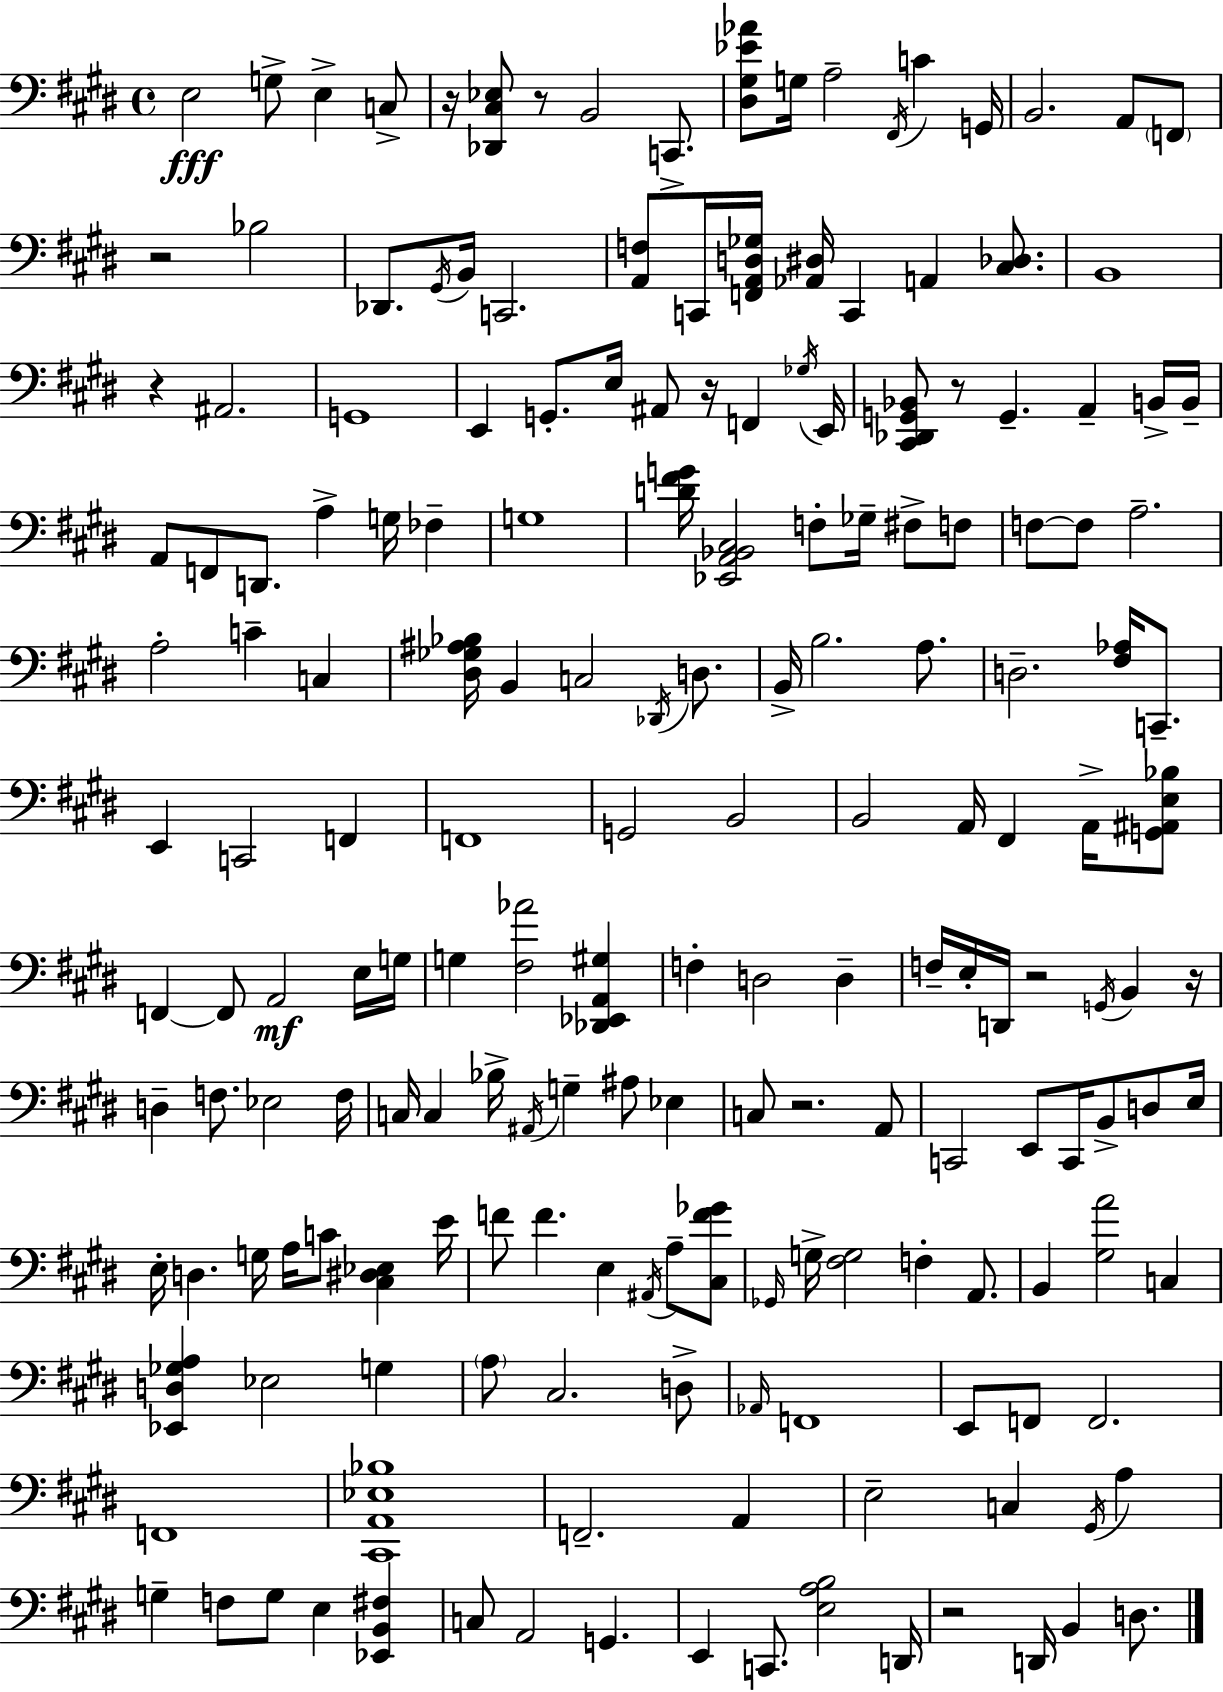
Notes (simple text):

E3/h G3/e E3/q C3/e R/s [Db2,C#3,Eb3]/e R/e B2/h C2/e. [D#3,G#3,Eb4,Ab4]/e G3/s A3/h {F#2/s} C4/q G2/s B2/h. A2/e F2/e R/h Bb3/h Db2/e. {G#2/s} B2/s C2/h. [A2,F3]/e C2/s [F2,A2,D3,Gb3]/s [Ab2,D#3]/s C2/q A2/q [C#3,Db3]/e. B2/w R/q A#2/h. G2/w E2/q G2/e. E3/s A#2/e R/s F2/q {Gb3/s} E2/s [C#2,Db2,G2,Bb2]/e R/e G2/q. A2/q B2/s B2/s A2/e F2/e D2/e. A3/q G3/s Fb3/q G3/w [D4,F#4,G4]/s [Eb2,A2,Bb2,C#3]/h F3/e Gb3/s F#3/e F3/e F3/e F3/e A3/h. A3/h C4/q C3/q [D#3,Gb3,A#3,Bb3]/s B2/q C3/h {Db2/s} D3/e. B2/s B3/h. A3/e. D3/h. [F#3,Ab3]/s C2/e. E2/q C2/h F2/q F2/w G2/h B2/h B2/h A2/s F#2/q A2/s [G2,A#2,E3,Bb3]/e F2/q F2/e A2/h E3/s G3/s G3/q [F#3,Ab4]/h [Db2,Eb2,A2,G#3]/q F3/q D3/h D3/q F3/s E3/s D2/s R/h {G2/s} B2/q R/s D3/q F3/e. Eb3/h F3/s C3/s C3/q Bb3/s {A#2/s} G3/q A#3/e Eb3/q C3/e R/h. A2/e C2/h E2/e C2/s B2/e D3/e E3/s E3/s D3/q. G3/s A3/s C4/e [C#3,D#3,Eb3]/q E4/s F4/e F4/q. E3/q {A#2/s} A3/e [C#3,F4,Gb4]/e {Gb2/s} G3/s [F#3,G3]/h F3/q A2/e. B2/q [G#3,A4]/h C3/q [Eb2,D3,Gb3,A3]/q Eb3/h G3/q A3/e C#3/h. D3/e {Ab2/s} F2/w E2/e F2/e F2/h. F2/w [C#2,A2,Eb3,Bb3]/w F2/h. A2/q E3/h C3/q {G#2/s} A3/q G3/q F3/e G3/e E3/q [Eb2,B2,F#3]/q C3/e A2/h G2/q. E2/q C2/e. [E3,A3,B3]/h D2/s R/h D2/s B2/q D3/e.